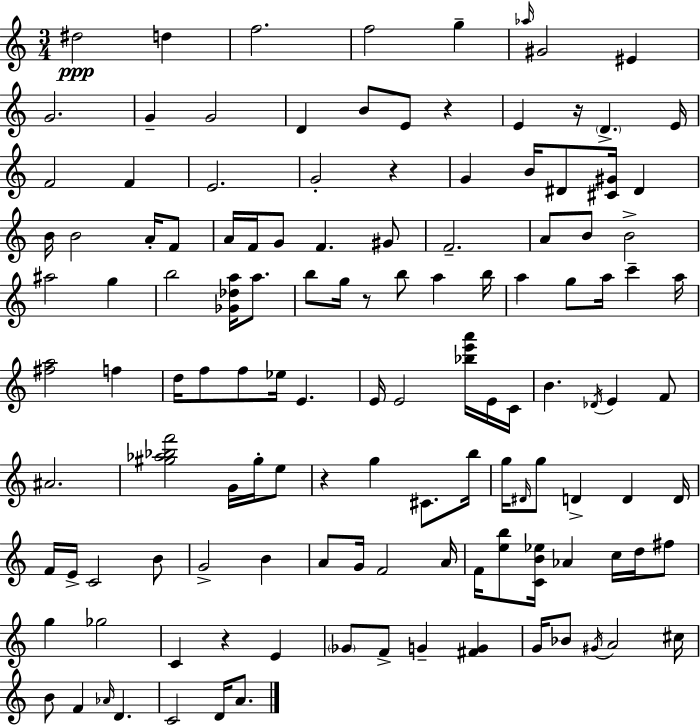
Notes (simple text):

D#5/h D5/q F5/h. F5/h G5/q {Ab5/s} G#4/h E#4/q G4/h. G4/q G4/h D4/q B4/e E4/e R/q E4/q R/s D4/q. E4/s F4/h F4/q E4/h. G4/h R/q G4/q B4/s D#4/e [C#4,G#4]/s D#4/q B4/s B4/h A4/s F4/e A4/s F4/s G4/e F4/q. G#4/e F4/h. A4/e B4/e B4/h A#5/h G5/q B5/h [Gb4,Db5,A5]/s A5/e. B5/e G5/s R/e B5/e A5/q B5/s A5/q G5/e A5/s C6/q A5/s [F#5,A5]/h F5/q D5/s F5/e F5/e Eb5/s E4/q. E4/s E4/h [Bb5,E6,A6]/s E4/s C4/s B4/q. {Db4/s} E4/q F4/e A#4/h. [G#5,Ab5,Bb5,F6]/h G4/s G#5/s E5/e R/q G5/q C#4/e. B5/s G5/s {D#4/s} G5/e D4/q D4/q D4/s F4/s E4/s C4/h B4/e G4/h B4/q A4/e G4/s F4/h A4/s F4/s [E5,B5]/e [C4,B4,Eb5]/s Ab4/q C5/s D5/s F#5/e G5/q Gb5/h C4/q R/q E4/q Gb4/e F4/e G4/q [F#4,G4]/q G4/s Bb4/e {G#4/s} A4/h C#5/s B4/e F4/q {Ab4/s} D4/q. C4/h D4/s A4/e.